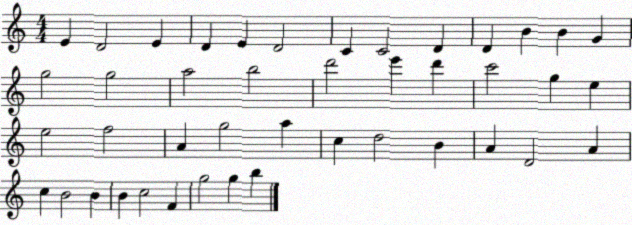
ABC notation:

X:1
T:
M:4/4
L:1/8
K:C
E2 D4 E2 | D2 E2 D4 | C2 C4 D2 | D2 B2 B2 G2 |
g4 g4 | a4 b4 | d'4 e'2 d'2 | c'4 g2 e2 |
e4 f4 | A2 g4 a2 | c2 d4 B2 | A2 D4 A2 |
c2 B4 B2 | B2 c4 F2 | g4 g2 b2 |]